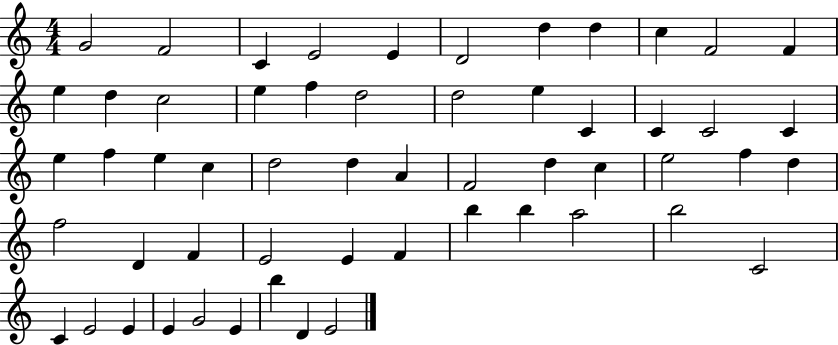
{
  \clef treble
  \numericTimeSignature
  \time 4/4
  \key c \major
  g'2 f'2 | c'4 e'2 e'4 | d'2 d''4 d''4 | c''4 f'2 f'4 | \break e''4 d''4 c''2 | e''4 f''4 d''2 | d''2 e''4 c'4 | c'4 c'2 c'4 | \break e''4 f''4 e''4 c''4 | d''2 d''4 a'4 | f'2 d''4 c''4 | e''2 f''4 d''4 | \break f''2 d'4 f'4 | e'2 e'4 f'4 | b''4 b''4 a''2 | b''2 c'2 | \break c'4 e'2 e'4 | e'4 g'2 e'4 | b''4 d'4 e'2 | \bar "|."
}